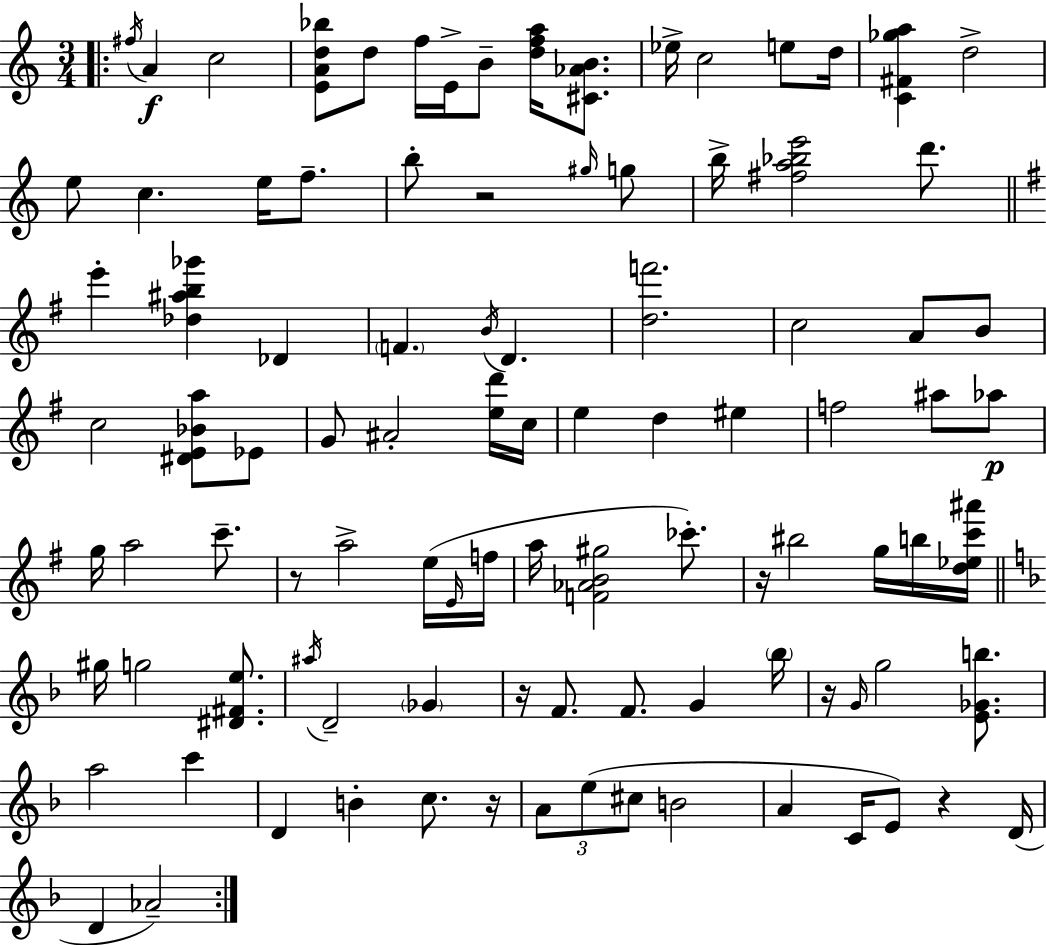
{
  \clef treble
  \numericTimeSignature
  \time 3/4
  \key a \minor
  \repeat volta 2 { \bar ".|:" \acciaccatura { fis''16 }\f a'4 c''2 | <e' a' d'' bes''>8 d''8 f''16 e'16-> b'8-- <d'' f'' a''>16 <cis' aes' b'>8. | ees''16-> c''2 e''8 d''16 | <c' fis' ges'' a''>4 d''2-> | \break e''8 c''4. e''16 f''8.-- | b''8-. r2 \grace { gis''16 } g''8 | b''16-> <fis'' a'' bes'' e'''>2 d'''8. | \bar "||" \break \key g \major e'''4-. <des'' ais'' b'' ges'''>4 des'4 | \parenthesize f'4. \acciaccatura { b'16 } d'4. | <d'' f'''>2. | c''2 a'8 b'8 | \break c''2 <dis' e' bes' a''>8 ees'8 | g'8 ais'2-. <e'' d'''>16 c''16 | e''4 d''4 eis''4 | f''2 ais''8 aes''8\p | \break g''16 a''2 c'''8.-- | r8 a''2-> e''16( \grace { e'16 } f''16 | a''16 <f' aes' b' gis''>2 ces'''8.-.) | r16 bis''2 g''16 b''16 <d'' ees'' c''' ais'''>16 | \break \bar "||" \break \key d \minor gis''16 g''2 <dis' fis' e''>8. | \acciaccatura { ais''16 } d'2-- \parenthesize ges'4 | r16 f'8. f'8. g'4 \parenthesize bes''16 | r16 \grace { g'16 } g''2 <e' ges' b''>8. | \break a''2 c'''4 | d'4 b'4-. c''8. r16 | \tuplet 3/2 { a'8 e''8( cis''8 } b'2 | a'4 c'16 e'8) r4 d'16( | \break d'4 aes'2--) | }
}